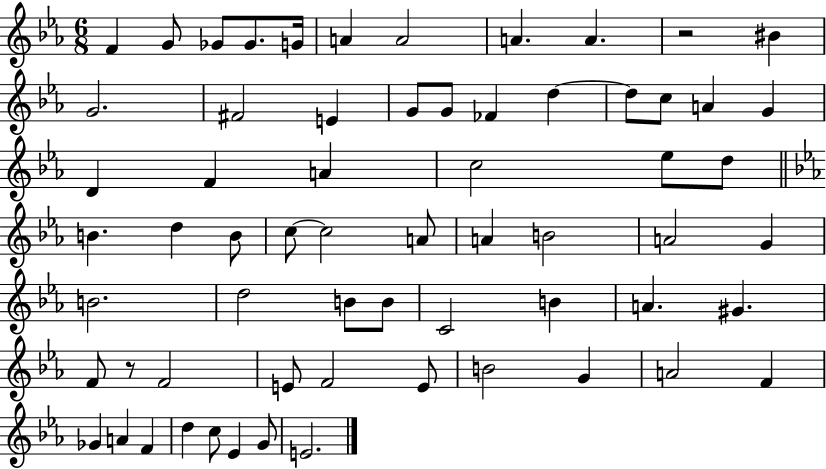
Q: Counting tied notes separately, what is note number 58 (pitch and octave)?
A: D5